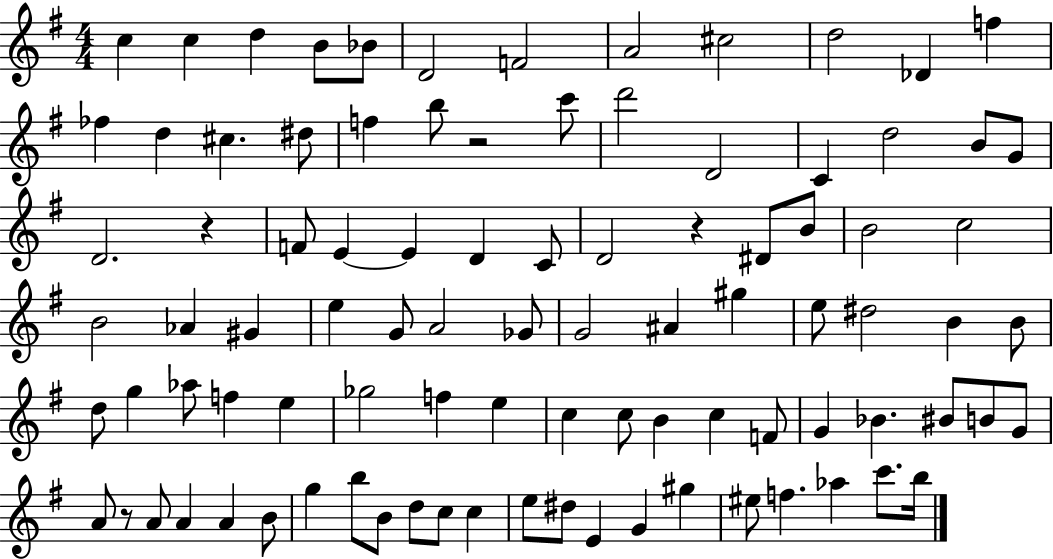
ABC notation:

X:1
T:
M:4/4
L:1/8
K:G
c2 c2 d2 B _B | D4 =F4 | A4 ^c4 | d4 _D2 =f2 |
_f2 d2 ^c3 ^d | =f2 b z4 c' | d'4 D4 | C2 d4 B G |
D6 z2 | =F E2- E2 D2 C | D4 z2 ^D B | B4 c4 |
B4 _A2 ^G2 | e2 G A4 _G | G4 ^A2 ^g2 | e ^d4 B2 B |
d g2 _a =f2 e2 | _g4 =f2 e2 | c2 c B2 c2 =F | G2 _B3 ^B =B G |
A z A A2 A2 B | g2 b B d c c2 | e ^d E2 G2 ^g2 | ^e =f3 _a2 c'3/2 b/2 |]